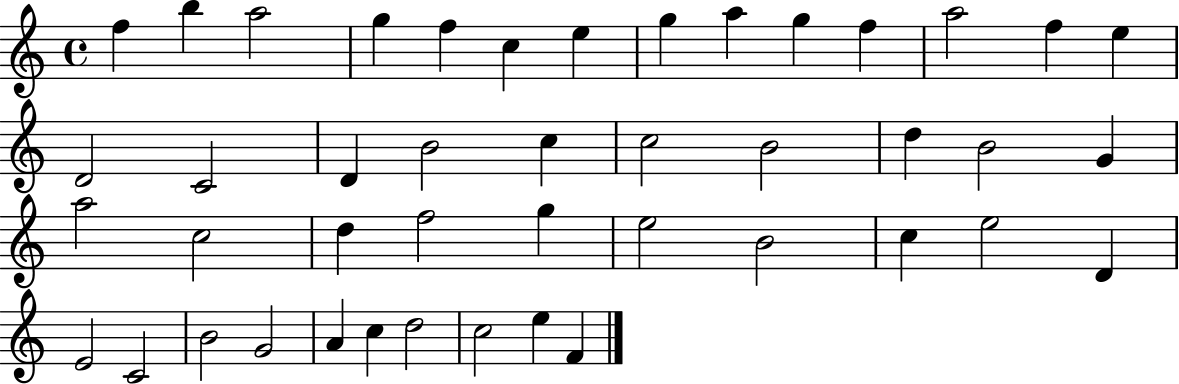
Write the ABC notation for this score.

X:1
T:
M:C
L:1/8
K:C
f2 b2 a4 | g2 f2 c2 e2 | g2 a2 g2 f2 | a4 f2 e2 |
D4 C4 | D2 B4 c2 | c4 B4 | d2 B4 G2 |
a4 c4 | d2 f4 g2 | e4 B4 | c2 e4 D2 |
E4 C4 | B4 G4 | A2 c2 d4 | c4 e2 F2 |]